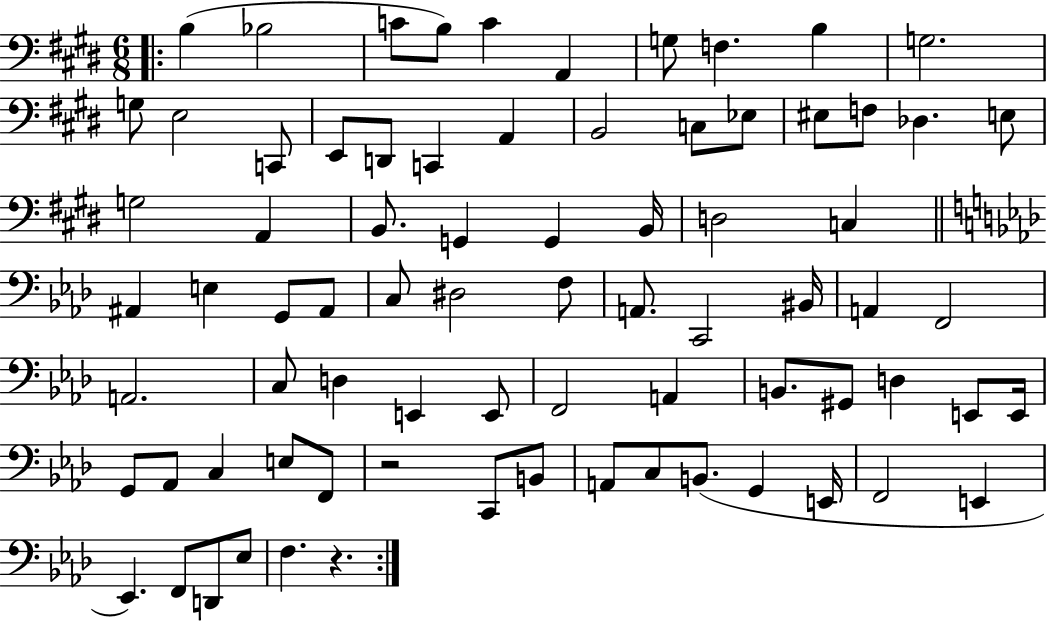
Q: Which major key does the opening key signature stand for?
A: E major